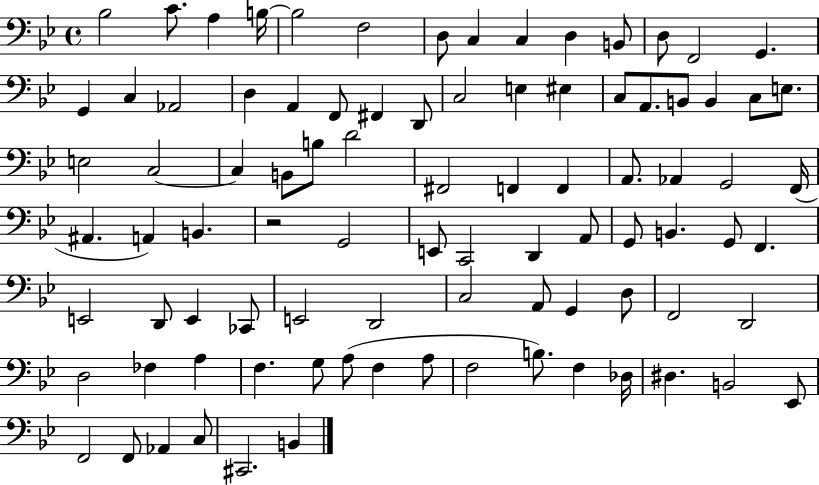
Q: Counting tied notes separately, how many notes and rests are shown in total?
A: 90